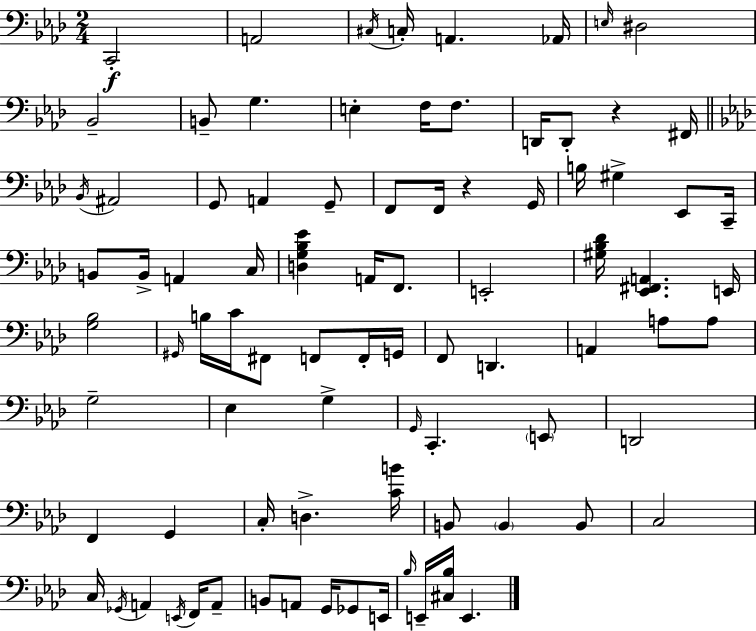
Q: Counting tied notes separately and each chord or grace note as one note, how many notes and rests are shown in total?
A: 86